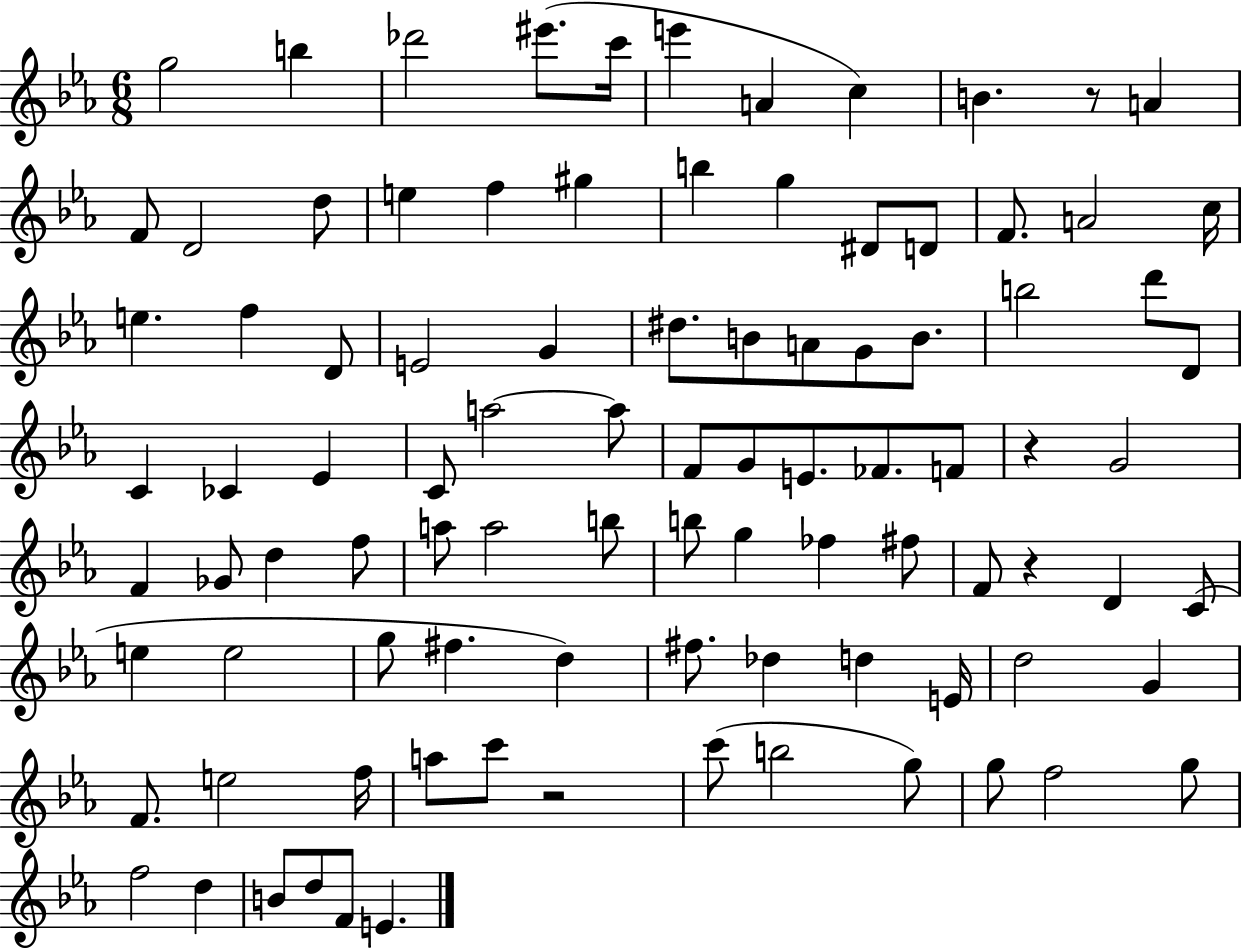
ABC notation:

X:1
T:
M:6/8
L:1/8
K:Eb
g4 =b2 | _d'4 (^e'3/2 c'/2 | =e'2 =A2 c2) | =B3 z =A2 |
F D4 d | =e2 f2 ^g2 | =b2 g2 ^D =D | F3/2 =A4 c/2 |
=e3 f2 D | =E4 G2 | ^d3/2 =B =A G =B3/2 | =b4 d' D |
C2 _C2 E2 | C =a4- =a | F G =E3/2 _F3/2 =F | z2 G4 |
F2 _G d2 f | =a =a4 =b | =b g2 _f2 ^f | F z2 D2 (C |
=e2 =e4 | g ^f3 d2) | ^f3/2 _d2 =d2 =E/2 | d4 G2 |
F3/2 =e4 f/2 | =a c' z4 | (c' =b4 g) | g f4 g |
f4 d2 | =B d F =E3 |]